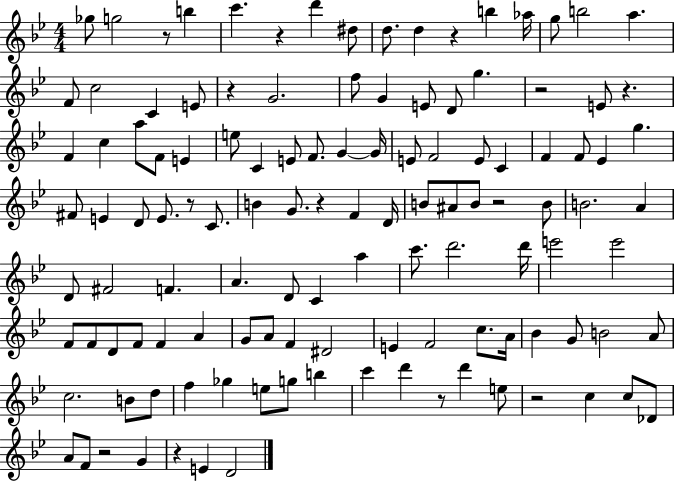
{
  \clef treble
  \numericTimeSignature
  \time 4/4
  \key bes \major
  ges''8 g''2 r8 b''4 | c'''4. r4 d'''4 dis''8 | d''8. d''4 r4 b''4 aes''16 | g''8 b''2 a''4. | \break f'8 c''2 c'4 e'8 | r4 g'2. | f''8 g'4 e'8 d'8 g''4. | r2 e'8 r4. | \break f'4 c''4 a''8 f'8 e'4 | e''8 c'4 e'8 f'8. g'4~ g'16 | e'8 f'2 e'8 c'4 | f'4 f'8 ees'4 g''4. | \break fis'8 e'4 d'8 e'8. r8 c'8. | b'4 g'8. r4 f'4 d'16 | b'8 ais'8 b'8 r2 b'8 | b'2. a'4 | \break d'8 fis'2 f'4. | a'4. d'8 c'4 a''4 | c'''8. d'''2. d'''16 | e'''2 e'''2 | \break f'8 f'8 d'8 f'8 f'4 a'4 | g'8 a'8 f'4 dis'2 | e'4 f'2 c''8. a'16 | bes'4 g'8 b'2 a'8 | \break c''2. b'8 d''8 | f''4 ges''4 e''8 g''8 b''4 | c'''4 d'''4 r8 d'''4 e''8 | r2 c''4 c''8 des'8 | \break a'8 f'8 r2 g'4 | r4 e'4 d'2 | \bar "|."
}